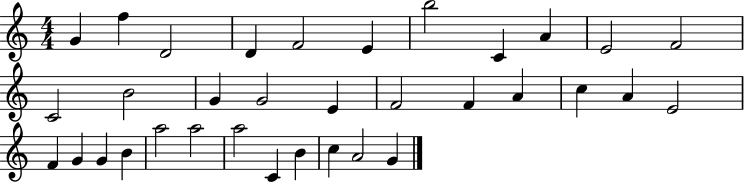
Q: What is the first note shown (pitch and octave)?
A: G4